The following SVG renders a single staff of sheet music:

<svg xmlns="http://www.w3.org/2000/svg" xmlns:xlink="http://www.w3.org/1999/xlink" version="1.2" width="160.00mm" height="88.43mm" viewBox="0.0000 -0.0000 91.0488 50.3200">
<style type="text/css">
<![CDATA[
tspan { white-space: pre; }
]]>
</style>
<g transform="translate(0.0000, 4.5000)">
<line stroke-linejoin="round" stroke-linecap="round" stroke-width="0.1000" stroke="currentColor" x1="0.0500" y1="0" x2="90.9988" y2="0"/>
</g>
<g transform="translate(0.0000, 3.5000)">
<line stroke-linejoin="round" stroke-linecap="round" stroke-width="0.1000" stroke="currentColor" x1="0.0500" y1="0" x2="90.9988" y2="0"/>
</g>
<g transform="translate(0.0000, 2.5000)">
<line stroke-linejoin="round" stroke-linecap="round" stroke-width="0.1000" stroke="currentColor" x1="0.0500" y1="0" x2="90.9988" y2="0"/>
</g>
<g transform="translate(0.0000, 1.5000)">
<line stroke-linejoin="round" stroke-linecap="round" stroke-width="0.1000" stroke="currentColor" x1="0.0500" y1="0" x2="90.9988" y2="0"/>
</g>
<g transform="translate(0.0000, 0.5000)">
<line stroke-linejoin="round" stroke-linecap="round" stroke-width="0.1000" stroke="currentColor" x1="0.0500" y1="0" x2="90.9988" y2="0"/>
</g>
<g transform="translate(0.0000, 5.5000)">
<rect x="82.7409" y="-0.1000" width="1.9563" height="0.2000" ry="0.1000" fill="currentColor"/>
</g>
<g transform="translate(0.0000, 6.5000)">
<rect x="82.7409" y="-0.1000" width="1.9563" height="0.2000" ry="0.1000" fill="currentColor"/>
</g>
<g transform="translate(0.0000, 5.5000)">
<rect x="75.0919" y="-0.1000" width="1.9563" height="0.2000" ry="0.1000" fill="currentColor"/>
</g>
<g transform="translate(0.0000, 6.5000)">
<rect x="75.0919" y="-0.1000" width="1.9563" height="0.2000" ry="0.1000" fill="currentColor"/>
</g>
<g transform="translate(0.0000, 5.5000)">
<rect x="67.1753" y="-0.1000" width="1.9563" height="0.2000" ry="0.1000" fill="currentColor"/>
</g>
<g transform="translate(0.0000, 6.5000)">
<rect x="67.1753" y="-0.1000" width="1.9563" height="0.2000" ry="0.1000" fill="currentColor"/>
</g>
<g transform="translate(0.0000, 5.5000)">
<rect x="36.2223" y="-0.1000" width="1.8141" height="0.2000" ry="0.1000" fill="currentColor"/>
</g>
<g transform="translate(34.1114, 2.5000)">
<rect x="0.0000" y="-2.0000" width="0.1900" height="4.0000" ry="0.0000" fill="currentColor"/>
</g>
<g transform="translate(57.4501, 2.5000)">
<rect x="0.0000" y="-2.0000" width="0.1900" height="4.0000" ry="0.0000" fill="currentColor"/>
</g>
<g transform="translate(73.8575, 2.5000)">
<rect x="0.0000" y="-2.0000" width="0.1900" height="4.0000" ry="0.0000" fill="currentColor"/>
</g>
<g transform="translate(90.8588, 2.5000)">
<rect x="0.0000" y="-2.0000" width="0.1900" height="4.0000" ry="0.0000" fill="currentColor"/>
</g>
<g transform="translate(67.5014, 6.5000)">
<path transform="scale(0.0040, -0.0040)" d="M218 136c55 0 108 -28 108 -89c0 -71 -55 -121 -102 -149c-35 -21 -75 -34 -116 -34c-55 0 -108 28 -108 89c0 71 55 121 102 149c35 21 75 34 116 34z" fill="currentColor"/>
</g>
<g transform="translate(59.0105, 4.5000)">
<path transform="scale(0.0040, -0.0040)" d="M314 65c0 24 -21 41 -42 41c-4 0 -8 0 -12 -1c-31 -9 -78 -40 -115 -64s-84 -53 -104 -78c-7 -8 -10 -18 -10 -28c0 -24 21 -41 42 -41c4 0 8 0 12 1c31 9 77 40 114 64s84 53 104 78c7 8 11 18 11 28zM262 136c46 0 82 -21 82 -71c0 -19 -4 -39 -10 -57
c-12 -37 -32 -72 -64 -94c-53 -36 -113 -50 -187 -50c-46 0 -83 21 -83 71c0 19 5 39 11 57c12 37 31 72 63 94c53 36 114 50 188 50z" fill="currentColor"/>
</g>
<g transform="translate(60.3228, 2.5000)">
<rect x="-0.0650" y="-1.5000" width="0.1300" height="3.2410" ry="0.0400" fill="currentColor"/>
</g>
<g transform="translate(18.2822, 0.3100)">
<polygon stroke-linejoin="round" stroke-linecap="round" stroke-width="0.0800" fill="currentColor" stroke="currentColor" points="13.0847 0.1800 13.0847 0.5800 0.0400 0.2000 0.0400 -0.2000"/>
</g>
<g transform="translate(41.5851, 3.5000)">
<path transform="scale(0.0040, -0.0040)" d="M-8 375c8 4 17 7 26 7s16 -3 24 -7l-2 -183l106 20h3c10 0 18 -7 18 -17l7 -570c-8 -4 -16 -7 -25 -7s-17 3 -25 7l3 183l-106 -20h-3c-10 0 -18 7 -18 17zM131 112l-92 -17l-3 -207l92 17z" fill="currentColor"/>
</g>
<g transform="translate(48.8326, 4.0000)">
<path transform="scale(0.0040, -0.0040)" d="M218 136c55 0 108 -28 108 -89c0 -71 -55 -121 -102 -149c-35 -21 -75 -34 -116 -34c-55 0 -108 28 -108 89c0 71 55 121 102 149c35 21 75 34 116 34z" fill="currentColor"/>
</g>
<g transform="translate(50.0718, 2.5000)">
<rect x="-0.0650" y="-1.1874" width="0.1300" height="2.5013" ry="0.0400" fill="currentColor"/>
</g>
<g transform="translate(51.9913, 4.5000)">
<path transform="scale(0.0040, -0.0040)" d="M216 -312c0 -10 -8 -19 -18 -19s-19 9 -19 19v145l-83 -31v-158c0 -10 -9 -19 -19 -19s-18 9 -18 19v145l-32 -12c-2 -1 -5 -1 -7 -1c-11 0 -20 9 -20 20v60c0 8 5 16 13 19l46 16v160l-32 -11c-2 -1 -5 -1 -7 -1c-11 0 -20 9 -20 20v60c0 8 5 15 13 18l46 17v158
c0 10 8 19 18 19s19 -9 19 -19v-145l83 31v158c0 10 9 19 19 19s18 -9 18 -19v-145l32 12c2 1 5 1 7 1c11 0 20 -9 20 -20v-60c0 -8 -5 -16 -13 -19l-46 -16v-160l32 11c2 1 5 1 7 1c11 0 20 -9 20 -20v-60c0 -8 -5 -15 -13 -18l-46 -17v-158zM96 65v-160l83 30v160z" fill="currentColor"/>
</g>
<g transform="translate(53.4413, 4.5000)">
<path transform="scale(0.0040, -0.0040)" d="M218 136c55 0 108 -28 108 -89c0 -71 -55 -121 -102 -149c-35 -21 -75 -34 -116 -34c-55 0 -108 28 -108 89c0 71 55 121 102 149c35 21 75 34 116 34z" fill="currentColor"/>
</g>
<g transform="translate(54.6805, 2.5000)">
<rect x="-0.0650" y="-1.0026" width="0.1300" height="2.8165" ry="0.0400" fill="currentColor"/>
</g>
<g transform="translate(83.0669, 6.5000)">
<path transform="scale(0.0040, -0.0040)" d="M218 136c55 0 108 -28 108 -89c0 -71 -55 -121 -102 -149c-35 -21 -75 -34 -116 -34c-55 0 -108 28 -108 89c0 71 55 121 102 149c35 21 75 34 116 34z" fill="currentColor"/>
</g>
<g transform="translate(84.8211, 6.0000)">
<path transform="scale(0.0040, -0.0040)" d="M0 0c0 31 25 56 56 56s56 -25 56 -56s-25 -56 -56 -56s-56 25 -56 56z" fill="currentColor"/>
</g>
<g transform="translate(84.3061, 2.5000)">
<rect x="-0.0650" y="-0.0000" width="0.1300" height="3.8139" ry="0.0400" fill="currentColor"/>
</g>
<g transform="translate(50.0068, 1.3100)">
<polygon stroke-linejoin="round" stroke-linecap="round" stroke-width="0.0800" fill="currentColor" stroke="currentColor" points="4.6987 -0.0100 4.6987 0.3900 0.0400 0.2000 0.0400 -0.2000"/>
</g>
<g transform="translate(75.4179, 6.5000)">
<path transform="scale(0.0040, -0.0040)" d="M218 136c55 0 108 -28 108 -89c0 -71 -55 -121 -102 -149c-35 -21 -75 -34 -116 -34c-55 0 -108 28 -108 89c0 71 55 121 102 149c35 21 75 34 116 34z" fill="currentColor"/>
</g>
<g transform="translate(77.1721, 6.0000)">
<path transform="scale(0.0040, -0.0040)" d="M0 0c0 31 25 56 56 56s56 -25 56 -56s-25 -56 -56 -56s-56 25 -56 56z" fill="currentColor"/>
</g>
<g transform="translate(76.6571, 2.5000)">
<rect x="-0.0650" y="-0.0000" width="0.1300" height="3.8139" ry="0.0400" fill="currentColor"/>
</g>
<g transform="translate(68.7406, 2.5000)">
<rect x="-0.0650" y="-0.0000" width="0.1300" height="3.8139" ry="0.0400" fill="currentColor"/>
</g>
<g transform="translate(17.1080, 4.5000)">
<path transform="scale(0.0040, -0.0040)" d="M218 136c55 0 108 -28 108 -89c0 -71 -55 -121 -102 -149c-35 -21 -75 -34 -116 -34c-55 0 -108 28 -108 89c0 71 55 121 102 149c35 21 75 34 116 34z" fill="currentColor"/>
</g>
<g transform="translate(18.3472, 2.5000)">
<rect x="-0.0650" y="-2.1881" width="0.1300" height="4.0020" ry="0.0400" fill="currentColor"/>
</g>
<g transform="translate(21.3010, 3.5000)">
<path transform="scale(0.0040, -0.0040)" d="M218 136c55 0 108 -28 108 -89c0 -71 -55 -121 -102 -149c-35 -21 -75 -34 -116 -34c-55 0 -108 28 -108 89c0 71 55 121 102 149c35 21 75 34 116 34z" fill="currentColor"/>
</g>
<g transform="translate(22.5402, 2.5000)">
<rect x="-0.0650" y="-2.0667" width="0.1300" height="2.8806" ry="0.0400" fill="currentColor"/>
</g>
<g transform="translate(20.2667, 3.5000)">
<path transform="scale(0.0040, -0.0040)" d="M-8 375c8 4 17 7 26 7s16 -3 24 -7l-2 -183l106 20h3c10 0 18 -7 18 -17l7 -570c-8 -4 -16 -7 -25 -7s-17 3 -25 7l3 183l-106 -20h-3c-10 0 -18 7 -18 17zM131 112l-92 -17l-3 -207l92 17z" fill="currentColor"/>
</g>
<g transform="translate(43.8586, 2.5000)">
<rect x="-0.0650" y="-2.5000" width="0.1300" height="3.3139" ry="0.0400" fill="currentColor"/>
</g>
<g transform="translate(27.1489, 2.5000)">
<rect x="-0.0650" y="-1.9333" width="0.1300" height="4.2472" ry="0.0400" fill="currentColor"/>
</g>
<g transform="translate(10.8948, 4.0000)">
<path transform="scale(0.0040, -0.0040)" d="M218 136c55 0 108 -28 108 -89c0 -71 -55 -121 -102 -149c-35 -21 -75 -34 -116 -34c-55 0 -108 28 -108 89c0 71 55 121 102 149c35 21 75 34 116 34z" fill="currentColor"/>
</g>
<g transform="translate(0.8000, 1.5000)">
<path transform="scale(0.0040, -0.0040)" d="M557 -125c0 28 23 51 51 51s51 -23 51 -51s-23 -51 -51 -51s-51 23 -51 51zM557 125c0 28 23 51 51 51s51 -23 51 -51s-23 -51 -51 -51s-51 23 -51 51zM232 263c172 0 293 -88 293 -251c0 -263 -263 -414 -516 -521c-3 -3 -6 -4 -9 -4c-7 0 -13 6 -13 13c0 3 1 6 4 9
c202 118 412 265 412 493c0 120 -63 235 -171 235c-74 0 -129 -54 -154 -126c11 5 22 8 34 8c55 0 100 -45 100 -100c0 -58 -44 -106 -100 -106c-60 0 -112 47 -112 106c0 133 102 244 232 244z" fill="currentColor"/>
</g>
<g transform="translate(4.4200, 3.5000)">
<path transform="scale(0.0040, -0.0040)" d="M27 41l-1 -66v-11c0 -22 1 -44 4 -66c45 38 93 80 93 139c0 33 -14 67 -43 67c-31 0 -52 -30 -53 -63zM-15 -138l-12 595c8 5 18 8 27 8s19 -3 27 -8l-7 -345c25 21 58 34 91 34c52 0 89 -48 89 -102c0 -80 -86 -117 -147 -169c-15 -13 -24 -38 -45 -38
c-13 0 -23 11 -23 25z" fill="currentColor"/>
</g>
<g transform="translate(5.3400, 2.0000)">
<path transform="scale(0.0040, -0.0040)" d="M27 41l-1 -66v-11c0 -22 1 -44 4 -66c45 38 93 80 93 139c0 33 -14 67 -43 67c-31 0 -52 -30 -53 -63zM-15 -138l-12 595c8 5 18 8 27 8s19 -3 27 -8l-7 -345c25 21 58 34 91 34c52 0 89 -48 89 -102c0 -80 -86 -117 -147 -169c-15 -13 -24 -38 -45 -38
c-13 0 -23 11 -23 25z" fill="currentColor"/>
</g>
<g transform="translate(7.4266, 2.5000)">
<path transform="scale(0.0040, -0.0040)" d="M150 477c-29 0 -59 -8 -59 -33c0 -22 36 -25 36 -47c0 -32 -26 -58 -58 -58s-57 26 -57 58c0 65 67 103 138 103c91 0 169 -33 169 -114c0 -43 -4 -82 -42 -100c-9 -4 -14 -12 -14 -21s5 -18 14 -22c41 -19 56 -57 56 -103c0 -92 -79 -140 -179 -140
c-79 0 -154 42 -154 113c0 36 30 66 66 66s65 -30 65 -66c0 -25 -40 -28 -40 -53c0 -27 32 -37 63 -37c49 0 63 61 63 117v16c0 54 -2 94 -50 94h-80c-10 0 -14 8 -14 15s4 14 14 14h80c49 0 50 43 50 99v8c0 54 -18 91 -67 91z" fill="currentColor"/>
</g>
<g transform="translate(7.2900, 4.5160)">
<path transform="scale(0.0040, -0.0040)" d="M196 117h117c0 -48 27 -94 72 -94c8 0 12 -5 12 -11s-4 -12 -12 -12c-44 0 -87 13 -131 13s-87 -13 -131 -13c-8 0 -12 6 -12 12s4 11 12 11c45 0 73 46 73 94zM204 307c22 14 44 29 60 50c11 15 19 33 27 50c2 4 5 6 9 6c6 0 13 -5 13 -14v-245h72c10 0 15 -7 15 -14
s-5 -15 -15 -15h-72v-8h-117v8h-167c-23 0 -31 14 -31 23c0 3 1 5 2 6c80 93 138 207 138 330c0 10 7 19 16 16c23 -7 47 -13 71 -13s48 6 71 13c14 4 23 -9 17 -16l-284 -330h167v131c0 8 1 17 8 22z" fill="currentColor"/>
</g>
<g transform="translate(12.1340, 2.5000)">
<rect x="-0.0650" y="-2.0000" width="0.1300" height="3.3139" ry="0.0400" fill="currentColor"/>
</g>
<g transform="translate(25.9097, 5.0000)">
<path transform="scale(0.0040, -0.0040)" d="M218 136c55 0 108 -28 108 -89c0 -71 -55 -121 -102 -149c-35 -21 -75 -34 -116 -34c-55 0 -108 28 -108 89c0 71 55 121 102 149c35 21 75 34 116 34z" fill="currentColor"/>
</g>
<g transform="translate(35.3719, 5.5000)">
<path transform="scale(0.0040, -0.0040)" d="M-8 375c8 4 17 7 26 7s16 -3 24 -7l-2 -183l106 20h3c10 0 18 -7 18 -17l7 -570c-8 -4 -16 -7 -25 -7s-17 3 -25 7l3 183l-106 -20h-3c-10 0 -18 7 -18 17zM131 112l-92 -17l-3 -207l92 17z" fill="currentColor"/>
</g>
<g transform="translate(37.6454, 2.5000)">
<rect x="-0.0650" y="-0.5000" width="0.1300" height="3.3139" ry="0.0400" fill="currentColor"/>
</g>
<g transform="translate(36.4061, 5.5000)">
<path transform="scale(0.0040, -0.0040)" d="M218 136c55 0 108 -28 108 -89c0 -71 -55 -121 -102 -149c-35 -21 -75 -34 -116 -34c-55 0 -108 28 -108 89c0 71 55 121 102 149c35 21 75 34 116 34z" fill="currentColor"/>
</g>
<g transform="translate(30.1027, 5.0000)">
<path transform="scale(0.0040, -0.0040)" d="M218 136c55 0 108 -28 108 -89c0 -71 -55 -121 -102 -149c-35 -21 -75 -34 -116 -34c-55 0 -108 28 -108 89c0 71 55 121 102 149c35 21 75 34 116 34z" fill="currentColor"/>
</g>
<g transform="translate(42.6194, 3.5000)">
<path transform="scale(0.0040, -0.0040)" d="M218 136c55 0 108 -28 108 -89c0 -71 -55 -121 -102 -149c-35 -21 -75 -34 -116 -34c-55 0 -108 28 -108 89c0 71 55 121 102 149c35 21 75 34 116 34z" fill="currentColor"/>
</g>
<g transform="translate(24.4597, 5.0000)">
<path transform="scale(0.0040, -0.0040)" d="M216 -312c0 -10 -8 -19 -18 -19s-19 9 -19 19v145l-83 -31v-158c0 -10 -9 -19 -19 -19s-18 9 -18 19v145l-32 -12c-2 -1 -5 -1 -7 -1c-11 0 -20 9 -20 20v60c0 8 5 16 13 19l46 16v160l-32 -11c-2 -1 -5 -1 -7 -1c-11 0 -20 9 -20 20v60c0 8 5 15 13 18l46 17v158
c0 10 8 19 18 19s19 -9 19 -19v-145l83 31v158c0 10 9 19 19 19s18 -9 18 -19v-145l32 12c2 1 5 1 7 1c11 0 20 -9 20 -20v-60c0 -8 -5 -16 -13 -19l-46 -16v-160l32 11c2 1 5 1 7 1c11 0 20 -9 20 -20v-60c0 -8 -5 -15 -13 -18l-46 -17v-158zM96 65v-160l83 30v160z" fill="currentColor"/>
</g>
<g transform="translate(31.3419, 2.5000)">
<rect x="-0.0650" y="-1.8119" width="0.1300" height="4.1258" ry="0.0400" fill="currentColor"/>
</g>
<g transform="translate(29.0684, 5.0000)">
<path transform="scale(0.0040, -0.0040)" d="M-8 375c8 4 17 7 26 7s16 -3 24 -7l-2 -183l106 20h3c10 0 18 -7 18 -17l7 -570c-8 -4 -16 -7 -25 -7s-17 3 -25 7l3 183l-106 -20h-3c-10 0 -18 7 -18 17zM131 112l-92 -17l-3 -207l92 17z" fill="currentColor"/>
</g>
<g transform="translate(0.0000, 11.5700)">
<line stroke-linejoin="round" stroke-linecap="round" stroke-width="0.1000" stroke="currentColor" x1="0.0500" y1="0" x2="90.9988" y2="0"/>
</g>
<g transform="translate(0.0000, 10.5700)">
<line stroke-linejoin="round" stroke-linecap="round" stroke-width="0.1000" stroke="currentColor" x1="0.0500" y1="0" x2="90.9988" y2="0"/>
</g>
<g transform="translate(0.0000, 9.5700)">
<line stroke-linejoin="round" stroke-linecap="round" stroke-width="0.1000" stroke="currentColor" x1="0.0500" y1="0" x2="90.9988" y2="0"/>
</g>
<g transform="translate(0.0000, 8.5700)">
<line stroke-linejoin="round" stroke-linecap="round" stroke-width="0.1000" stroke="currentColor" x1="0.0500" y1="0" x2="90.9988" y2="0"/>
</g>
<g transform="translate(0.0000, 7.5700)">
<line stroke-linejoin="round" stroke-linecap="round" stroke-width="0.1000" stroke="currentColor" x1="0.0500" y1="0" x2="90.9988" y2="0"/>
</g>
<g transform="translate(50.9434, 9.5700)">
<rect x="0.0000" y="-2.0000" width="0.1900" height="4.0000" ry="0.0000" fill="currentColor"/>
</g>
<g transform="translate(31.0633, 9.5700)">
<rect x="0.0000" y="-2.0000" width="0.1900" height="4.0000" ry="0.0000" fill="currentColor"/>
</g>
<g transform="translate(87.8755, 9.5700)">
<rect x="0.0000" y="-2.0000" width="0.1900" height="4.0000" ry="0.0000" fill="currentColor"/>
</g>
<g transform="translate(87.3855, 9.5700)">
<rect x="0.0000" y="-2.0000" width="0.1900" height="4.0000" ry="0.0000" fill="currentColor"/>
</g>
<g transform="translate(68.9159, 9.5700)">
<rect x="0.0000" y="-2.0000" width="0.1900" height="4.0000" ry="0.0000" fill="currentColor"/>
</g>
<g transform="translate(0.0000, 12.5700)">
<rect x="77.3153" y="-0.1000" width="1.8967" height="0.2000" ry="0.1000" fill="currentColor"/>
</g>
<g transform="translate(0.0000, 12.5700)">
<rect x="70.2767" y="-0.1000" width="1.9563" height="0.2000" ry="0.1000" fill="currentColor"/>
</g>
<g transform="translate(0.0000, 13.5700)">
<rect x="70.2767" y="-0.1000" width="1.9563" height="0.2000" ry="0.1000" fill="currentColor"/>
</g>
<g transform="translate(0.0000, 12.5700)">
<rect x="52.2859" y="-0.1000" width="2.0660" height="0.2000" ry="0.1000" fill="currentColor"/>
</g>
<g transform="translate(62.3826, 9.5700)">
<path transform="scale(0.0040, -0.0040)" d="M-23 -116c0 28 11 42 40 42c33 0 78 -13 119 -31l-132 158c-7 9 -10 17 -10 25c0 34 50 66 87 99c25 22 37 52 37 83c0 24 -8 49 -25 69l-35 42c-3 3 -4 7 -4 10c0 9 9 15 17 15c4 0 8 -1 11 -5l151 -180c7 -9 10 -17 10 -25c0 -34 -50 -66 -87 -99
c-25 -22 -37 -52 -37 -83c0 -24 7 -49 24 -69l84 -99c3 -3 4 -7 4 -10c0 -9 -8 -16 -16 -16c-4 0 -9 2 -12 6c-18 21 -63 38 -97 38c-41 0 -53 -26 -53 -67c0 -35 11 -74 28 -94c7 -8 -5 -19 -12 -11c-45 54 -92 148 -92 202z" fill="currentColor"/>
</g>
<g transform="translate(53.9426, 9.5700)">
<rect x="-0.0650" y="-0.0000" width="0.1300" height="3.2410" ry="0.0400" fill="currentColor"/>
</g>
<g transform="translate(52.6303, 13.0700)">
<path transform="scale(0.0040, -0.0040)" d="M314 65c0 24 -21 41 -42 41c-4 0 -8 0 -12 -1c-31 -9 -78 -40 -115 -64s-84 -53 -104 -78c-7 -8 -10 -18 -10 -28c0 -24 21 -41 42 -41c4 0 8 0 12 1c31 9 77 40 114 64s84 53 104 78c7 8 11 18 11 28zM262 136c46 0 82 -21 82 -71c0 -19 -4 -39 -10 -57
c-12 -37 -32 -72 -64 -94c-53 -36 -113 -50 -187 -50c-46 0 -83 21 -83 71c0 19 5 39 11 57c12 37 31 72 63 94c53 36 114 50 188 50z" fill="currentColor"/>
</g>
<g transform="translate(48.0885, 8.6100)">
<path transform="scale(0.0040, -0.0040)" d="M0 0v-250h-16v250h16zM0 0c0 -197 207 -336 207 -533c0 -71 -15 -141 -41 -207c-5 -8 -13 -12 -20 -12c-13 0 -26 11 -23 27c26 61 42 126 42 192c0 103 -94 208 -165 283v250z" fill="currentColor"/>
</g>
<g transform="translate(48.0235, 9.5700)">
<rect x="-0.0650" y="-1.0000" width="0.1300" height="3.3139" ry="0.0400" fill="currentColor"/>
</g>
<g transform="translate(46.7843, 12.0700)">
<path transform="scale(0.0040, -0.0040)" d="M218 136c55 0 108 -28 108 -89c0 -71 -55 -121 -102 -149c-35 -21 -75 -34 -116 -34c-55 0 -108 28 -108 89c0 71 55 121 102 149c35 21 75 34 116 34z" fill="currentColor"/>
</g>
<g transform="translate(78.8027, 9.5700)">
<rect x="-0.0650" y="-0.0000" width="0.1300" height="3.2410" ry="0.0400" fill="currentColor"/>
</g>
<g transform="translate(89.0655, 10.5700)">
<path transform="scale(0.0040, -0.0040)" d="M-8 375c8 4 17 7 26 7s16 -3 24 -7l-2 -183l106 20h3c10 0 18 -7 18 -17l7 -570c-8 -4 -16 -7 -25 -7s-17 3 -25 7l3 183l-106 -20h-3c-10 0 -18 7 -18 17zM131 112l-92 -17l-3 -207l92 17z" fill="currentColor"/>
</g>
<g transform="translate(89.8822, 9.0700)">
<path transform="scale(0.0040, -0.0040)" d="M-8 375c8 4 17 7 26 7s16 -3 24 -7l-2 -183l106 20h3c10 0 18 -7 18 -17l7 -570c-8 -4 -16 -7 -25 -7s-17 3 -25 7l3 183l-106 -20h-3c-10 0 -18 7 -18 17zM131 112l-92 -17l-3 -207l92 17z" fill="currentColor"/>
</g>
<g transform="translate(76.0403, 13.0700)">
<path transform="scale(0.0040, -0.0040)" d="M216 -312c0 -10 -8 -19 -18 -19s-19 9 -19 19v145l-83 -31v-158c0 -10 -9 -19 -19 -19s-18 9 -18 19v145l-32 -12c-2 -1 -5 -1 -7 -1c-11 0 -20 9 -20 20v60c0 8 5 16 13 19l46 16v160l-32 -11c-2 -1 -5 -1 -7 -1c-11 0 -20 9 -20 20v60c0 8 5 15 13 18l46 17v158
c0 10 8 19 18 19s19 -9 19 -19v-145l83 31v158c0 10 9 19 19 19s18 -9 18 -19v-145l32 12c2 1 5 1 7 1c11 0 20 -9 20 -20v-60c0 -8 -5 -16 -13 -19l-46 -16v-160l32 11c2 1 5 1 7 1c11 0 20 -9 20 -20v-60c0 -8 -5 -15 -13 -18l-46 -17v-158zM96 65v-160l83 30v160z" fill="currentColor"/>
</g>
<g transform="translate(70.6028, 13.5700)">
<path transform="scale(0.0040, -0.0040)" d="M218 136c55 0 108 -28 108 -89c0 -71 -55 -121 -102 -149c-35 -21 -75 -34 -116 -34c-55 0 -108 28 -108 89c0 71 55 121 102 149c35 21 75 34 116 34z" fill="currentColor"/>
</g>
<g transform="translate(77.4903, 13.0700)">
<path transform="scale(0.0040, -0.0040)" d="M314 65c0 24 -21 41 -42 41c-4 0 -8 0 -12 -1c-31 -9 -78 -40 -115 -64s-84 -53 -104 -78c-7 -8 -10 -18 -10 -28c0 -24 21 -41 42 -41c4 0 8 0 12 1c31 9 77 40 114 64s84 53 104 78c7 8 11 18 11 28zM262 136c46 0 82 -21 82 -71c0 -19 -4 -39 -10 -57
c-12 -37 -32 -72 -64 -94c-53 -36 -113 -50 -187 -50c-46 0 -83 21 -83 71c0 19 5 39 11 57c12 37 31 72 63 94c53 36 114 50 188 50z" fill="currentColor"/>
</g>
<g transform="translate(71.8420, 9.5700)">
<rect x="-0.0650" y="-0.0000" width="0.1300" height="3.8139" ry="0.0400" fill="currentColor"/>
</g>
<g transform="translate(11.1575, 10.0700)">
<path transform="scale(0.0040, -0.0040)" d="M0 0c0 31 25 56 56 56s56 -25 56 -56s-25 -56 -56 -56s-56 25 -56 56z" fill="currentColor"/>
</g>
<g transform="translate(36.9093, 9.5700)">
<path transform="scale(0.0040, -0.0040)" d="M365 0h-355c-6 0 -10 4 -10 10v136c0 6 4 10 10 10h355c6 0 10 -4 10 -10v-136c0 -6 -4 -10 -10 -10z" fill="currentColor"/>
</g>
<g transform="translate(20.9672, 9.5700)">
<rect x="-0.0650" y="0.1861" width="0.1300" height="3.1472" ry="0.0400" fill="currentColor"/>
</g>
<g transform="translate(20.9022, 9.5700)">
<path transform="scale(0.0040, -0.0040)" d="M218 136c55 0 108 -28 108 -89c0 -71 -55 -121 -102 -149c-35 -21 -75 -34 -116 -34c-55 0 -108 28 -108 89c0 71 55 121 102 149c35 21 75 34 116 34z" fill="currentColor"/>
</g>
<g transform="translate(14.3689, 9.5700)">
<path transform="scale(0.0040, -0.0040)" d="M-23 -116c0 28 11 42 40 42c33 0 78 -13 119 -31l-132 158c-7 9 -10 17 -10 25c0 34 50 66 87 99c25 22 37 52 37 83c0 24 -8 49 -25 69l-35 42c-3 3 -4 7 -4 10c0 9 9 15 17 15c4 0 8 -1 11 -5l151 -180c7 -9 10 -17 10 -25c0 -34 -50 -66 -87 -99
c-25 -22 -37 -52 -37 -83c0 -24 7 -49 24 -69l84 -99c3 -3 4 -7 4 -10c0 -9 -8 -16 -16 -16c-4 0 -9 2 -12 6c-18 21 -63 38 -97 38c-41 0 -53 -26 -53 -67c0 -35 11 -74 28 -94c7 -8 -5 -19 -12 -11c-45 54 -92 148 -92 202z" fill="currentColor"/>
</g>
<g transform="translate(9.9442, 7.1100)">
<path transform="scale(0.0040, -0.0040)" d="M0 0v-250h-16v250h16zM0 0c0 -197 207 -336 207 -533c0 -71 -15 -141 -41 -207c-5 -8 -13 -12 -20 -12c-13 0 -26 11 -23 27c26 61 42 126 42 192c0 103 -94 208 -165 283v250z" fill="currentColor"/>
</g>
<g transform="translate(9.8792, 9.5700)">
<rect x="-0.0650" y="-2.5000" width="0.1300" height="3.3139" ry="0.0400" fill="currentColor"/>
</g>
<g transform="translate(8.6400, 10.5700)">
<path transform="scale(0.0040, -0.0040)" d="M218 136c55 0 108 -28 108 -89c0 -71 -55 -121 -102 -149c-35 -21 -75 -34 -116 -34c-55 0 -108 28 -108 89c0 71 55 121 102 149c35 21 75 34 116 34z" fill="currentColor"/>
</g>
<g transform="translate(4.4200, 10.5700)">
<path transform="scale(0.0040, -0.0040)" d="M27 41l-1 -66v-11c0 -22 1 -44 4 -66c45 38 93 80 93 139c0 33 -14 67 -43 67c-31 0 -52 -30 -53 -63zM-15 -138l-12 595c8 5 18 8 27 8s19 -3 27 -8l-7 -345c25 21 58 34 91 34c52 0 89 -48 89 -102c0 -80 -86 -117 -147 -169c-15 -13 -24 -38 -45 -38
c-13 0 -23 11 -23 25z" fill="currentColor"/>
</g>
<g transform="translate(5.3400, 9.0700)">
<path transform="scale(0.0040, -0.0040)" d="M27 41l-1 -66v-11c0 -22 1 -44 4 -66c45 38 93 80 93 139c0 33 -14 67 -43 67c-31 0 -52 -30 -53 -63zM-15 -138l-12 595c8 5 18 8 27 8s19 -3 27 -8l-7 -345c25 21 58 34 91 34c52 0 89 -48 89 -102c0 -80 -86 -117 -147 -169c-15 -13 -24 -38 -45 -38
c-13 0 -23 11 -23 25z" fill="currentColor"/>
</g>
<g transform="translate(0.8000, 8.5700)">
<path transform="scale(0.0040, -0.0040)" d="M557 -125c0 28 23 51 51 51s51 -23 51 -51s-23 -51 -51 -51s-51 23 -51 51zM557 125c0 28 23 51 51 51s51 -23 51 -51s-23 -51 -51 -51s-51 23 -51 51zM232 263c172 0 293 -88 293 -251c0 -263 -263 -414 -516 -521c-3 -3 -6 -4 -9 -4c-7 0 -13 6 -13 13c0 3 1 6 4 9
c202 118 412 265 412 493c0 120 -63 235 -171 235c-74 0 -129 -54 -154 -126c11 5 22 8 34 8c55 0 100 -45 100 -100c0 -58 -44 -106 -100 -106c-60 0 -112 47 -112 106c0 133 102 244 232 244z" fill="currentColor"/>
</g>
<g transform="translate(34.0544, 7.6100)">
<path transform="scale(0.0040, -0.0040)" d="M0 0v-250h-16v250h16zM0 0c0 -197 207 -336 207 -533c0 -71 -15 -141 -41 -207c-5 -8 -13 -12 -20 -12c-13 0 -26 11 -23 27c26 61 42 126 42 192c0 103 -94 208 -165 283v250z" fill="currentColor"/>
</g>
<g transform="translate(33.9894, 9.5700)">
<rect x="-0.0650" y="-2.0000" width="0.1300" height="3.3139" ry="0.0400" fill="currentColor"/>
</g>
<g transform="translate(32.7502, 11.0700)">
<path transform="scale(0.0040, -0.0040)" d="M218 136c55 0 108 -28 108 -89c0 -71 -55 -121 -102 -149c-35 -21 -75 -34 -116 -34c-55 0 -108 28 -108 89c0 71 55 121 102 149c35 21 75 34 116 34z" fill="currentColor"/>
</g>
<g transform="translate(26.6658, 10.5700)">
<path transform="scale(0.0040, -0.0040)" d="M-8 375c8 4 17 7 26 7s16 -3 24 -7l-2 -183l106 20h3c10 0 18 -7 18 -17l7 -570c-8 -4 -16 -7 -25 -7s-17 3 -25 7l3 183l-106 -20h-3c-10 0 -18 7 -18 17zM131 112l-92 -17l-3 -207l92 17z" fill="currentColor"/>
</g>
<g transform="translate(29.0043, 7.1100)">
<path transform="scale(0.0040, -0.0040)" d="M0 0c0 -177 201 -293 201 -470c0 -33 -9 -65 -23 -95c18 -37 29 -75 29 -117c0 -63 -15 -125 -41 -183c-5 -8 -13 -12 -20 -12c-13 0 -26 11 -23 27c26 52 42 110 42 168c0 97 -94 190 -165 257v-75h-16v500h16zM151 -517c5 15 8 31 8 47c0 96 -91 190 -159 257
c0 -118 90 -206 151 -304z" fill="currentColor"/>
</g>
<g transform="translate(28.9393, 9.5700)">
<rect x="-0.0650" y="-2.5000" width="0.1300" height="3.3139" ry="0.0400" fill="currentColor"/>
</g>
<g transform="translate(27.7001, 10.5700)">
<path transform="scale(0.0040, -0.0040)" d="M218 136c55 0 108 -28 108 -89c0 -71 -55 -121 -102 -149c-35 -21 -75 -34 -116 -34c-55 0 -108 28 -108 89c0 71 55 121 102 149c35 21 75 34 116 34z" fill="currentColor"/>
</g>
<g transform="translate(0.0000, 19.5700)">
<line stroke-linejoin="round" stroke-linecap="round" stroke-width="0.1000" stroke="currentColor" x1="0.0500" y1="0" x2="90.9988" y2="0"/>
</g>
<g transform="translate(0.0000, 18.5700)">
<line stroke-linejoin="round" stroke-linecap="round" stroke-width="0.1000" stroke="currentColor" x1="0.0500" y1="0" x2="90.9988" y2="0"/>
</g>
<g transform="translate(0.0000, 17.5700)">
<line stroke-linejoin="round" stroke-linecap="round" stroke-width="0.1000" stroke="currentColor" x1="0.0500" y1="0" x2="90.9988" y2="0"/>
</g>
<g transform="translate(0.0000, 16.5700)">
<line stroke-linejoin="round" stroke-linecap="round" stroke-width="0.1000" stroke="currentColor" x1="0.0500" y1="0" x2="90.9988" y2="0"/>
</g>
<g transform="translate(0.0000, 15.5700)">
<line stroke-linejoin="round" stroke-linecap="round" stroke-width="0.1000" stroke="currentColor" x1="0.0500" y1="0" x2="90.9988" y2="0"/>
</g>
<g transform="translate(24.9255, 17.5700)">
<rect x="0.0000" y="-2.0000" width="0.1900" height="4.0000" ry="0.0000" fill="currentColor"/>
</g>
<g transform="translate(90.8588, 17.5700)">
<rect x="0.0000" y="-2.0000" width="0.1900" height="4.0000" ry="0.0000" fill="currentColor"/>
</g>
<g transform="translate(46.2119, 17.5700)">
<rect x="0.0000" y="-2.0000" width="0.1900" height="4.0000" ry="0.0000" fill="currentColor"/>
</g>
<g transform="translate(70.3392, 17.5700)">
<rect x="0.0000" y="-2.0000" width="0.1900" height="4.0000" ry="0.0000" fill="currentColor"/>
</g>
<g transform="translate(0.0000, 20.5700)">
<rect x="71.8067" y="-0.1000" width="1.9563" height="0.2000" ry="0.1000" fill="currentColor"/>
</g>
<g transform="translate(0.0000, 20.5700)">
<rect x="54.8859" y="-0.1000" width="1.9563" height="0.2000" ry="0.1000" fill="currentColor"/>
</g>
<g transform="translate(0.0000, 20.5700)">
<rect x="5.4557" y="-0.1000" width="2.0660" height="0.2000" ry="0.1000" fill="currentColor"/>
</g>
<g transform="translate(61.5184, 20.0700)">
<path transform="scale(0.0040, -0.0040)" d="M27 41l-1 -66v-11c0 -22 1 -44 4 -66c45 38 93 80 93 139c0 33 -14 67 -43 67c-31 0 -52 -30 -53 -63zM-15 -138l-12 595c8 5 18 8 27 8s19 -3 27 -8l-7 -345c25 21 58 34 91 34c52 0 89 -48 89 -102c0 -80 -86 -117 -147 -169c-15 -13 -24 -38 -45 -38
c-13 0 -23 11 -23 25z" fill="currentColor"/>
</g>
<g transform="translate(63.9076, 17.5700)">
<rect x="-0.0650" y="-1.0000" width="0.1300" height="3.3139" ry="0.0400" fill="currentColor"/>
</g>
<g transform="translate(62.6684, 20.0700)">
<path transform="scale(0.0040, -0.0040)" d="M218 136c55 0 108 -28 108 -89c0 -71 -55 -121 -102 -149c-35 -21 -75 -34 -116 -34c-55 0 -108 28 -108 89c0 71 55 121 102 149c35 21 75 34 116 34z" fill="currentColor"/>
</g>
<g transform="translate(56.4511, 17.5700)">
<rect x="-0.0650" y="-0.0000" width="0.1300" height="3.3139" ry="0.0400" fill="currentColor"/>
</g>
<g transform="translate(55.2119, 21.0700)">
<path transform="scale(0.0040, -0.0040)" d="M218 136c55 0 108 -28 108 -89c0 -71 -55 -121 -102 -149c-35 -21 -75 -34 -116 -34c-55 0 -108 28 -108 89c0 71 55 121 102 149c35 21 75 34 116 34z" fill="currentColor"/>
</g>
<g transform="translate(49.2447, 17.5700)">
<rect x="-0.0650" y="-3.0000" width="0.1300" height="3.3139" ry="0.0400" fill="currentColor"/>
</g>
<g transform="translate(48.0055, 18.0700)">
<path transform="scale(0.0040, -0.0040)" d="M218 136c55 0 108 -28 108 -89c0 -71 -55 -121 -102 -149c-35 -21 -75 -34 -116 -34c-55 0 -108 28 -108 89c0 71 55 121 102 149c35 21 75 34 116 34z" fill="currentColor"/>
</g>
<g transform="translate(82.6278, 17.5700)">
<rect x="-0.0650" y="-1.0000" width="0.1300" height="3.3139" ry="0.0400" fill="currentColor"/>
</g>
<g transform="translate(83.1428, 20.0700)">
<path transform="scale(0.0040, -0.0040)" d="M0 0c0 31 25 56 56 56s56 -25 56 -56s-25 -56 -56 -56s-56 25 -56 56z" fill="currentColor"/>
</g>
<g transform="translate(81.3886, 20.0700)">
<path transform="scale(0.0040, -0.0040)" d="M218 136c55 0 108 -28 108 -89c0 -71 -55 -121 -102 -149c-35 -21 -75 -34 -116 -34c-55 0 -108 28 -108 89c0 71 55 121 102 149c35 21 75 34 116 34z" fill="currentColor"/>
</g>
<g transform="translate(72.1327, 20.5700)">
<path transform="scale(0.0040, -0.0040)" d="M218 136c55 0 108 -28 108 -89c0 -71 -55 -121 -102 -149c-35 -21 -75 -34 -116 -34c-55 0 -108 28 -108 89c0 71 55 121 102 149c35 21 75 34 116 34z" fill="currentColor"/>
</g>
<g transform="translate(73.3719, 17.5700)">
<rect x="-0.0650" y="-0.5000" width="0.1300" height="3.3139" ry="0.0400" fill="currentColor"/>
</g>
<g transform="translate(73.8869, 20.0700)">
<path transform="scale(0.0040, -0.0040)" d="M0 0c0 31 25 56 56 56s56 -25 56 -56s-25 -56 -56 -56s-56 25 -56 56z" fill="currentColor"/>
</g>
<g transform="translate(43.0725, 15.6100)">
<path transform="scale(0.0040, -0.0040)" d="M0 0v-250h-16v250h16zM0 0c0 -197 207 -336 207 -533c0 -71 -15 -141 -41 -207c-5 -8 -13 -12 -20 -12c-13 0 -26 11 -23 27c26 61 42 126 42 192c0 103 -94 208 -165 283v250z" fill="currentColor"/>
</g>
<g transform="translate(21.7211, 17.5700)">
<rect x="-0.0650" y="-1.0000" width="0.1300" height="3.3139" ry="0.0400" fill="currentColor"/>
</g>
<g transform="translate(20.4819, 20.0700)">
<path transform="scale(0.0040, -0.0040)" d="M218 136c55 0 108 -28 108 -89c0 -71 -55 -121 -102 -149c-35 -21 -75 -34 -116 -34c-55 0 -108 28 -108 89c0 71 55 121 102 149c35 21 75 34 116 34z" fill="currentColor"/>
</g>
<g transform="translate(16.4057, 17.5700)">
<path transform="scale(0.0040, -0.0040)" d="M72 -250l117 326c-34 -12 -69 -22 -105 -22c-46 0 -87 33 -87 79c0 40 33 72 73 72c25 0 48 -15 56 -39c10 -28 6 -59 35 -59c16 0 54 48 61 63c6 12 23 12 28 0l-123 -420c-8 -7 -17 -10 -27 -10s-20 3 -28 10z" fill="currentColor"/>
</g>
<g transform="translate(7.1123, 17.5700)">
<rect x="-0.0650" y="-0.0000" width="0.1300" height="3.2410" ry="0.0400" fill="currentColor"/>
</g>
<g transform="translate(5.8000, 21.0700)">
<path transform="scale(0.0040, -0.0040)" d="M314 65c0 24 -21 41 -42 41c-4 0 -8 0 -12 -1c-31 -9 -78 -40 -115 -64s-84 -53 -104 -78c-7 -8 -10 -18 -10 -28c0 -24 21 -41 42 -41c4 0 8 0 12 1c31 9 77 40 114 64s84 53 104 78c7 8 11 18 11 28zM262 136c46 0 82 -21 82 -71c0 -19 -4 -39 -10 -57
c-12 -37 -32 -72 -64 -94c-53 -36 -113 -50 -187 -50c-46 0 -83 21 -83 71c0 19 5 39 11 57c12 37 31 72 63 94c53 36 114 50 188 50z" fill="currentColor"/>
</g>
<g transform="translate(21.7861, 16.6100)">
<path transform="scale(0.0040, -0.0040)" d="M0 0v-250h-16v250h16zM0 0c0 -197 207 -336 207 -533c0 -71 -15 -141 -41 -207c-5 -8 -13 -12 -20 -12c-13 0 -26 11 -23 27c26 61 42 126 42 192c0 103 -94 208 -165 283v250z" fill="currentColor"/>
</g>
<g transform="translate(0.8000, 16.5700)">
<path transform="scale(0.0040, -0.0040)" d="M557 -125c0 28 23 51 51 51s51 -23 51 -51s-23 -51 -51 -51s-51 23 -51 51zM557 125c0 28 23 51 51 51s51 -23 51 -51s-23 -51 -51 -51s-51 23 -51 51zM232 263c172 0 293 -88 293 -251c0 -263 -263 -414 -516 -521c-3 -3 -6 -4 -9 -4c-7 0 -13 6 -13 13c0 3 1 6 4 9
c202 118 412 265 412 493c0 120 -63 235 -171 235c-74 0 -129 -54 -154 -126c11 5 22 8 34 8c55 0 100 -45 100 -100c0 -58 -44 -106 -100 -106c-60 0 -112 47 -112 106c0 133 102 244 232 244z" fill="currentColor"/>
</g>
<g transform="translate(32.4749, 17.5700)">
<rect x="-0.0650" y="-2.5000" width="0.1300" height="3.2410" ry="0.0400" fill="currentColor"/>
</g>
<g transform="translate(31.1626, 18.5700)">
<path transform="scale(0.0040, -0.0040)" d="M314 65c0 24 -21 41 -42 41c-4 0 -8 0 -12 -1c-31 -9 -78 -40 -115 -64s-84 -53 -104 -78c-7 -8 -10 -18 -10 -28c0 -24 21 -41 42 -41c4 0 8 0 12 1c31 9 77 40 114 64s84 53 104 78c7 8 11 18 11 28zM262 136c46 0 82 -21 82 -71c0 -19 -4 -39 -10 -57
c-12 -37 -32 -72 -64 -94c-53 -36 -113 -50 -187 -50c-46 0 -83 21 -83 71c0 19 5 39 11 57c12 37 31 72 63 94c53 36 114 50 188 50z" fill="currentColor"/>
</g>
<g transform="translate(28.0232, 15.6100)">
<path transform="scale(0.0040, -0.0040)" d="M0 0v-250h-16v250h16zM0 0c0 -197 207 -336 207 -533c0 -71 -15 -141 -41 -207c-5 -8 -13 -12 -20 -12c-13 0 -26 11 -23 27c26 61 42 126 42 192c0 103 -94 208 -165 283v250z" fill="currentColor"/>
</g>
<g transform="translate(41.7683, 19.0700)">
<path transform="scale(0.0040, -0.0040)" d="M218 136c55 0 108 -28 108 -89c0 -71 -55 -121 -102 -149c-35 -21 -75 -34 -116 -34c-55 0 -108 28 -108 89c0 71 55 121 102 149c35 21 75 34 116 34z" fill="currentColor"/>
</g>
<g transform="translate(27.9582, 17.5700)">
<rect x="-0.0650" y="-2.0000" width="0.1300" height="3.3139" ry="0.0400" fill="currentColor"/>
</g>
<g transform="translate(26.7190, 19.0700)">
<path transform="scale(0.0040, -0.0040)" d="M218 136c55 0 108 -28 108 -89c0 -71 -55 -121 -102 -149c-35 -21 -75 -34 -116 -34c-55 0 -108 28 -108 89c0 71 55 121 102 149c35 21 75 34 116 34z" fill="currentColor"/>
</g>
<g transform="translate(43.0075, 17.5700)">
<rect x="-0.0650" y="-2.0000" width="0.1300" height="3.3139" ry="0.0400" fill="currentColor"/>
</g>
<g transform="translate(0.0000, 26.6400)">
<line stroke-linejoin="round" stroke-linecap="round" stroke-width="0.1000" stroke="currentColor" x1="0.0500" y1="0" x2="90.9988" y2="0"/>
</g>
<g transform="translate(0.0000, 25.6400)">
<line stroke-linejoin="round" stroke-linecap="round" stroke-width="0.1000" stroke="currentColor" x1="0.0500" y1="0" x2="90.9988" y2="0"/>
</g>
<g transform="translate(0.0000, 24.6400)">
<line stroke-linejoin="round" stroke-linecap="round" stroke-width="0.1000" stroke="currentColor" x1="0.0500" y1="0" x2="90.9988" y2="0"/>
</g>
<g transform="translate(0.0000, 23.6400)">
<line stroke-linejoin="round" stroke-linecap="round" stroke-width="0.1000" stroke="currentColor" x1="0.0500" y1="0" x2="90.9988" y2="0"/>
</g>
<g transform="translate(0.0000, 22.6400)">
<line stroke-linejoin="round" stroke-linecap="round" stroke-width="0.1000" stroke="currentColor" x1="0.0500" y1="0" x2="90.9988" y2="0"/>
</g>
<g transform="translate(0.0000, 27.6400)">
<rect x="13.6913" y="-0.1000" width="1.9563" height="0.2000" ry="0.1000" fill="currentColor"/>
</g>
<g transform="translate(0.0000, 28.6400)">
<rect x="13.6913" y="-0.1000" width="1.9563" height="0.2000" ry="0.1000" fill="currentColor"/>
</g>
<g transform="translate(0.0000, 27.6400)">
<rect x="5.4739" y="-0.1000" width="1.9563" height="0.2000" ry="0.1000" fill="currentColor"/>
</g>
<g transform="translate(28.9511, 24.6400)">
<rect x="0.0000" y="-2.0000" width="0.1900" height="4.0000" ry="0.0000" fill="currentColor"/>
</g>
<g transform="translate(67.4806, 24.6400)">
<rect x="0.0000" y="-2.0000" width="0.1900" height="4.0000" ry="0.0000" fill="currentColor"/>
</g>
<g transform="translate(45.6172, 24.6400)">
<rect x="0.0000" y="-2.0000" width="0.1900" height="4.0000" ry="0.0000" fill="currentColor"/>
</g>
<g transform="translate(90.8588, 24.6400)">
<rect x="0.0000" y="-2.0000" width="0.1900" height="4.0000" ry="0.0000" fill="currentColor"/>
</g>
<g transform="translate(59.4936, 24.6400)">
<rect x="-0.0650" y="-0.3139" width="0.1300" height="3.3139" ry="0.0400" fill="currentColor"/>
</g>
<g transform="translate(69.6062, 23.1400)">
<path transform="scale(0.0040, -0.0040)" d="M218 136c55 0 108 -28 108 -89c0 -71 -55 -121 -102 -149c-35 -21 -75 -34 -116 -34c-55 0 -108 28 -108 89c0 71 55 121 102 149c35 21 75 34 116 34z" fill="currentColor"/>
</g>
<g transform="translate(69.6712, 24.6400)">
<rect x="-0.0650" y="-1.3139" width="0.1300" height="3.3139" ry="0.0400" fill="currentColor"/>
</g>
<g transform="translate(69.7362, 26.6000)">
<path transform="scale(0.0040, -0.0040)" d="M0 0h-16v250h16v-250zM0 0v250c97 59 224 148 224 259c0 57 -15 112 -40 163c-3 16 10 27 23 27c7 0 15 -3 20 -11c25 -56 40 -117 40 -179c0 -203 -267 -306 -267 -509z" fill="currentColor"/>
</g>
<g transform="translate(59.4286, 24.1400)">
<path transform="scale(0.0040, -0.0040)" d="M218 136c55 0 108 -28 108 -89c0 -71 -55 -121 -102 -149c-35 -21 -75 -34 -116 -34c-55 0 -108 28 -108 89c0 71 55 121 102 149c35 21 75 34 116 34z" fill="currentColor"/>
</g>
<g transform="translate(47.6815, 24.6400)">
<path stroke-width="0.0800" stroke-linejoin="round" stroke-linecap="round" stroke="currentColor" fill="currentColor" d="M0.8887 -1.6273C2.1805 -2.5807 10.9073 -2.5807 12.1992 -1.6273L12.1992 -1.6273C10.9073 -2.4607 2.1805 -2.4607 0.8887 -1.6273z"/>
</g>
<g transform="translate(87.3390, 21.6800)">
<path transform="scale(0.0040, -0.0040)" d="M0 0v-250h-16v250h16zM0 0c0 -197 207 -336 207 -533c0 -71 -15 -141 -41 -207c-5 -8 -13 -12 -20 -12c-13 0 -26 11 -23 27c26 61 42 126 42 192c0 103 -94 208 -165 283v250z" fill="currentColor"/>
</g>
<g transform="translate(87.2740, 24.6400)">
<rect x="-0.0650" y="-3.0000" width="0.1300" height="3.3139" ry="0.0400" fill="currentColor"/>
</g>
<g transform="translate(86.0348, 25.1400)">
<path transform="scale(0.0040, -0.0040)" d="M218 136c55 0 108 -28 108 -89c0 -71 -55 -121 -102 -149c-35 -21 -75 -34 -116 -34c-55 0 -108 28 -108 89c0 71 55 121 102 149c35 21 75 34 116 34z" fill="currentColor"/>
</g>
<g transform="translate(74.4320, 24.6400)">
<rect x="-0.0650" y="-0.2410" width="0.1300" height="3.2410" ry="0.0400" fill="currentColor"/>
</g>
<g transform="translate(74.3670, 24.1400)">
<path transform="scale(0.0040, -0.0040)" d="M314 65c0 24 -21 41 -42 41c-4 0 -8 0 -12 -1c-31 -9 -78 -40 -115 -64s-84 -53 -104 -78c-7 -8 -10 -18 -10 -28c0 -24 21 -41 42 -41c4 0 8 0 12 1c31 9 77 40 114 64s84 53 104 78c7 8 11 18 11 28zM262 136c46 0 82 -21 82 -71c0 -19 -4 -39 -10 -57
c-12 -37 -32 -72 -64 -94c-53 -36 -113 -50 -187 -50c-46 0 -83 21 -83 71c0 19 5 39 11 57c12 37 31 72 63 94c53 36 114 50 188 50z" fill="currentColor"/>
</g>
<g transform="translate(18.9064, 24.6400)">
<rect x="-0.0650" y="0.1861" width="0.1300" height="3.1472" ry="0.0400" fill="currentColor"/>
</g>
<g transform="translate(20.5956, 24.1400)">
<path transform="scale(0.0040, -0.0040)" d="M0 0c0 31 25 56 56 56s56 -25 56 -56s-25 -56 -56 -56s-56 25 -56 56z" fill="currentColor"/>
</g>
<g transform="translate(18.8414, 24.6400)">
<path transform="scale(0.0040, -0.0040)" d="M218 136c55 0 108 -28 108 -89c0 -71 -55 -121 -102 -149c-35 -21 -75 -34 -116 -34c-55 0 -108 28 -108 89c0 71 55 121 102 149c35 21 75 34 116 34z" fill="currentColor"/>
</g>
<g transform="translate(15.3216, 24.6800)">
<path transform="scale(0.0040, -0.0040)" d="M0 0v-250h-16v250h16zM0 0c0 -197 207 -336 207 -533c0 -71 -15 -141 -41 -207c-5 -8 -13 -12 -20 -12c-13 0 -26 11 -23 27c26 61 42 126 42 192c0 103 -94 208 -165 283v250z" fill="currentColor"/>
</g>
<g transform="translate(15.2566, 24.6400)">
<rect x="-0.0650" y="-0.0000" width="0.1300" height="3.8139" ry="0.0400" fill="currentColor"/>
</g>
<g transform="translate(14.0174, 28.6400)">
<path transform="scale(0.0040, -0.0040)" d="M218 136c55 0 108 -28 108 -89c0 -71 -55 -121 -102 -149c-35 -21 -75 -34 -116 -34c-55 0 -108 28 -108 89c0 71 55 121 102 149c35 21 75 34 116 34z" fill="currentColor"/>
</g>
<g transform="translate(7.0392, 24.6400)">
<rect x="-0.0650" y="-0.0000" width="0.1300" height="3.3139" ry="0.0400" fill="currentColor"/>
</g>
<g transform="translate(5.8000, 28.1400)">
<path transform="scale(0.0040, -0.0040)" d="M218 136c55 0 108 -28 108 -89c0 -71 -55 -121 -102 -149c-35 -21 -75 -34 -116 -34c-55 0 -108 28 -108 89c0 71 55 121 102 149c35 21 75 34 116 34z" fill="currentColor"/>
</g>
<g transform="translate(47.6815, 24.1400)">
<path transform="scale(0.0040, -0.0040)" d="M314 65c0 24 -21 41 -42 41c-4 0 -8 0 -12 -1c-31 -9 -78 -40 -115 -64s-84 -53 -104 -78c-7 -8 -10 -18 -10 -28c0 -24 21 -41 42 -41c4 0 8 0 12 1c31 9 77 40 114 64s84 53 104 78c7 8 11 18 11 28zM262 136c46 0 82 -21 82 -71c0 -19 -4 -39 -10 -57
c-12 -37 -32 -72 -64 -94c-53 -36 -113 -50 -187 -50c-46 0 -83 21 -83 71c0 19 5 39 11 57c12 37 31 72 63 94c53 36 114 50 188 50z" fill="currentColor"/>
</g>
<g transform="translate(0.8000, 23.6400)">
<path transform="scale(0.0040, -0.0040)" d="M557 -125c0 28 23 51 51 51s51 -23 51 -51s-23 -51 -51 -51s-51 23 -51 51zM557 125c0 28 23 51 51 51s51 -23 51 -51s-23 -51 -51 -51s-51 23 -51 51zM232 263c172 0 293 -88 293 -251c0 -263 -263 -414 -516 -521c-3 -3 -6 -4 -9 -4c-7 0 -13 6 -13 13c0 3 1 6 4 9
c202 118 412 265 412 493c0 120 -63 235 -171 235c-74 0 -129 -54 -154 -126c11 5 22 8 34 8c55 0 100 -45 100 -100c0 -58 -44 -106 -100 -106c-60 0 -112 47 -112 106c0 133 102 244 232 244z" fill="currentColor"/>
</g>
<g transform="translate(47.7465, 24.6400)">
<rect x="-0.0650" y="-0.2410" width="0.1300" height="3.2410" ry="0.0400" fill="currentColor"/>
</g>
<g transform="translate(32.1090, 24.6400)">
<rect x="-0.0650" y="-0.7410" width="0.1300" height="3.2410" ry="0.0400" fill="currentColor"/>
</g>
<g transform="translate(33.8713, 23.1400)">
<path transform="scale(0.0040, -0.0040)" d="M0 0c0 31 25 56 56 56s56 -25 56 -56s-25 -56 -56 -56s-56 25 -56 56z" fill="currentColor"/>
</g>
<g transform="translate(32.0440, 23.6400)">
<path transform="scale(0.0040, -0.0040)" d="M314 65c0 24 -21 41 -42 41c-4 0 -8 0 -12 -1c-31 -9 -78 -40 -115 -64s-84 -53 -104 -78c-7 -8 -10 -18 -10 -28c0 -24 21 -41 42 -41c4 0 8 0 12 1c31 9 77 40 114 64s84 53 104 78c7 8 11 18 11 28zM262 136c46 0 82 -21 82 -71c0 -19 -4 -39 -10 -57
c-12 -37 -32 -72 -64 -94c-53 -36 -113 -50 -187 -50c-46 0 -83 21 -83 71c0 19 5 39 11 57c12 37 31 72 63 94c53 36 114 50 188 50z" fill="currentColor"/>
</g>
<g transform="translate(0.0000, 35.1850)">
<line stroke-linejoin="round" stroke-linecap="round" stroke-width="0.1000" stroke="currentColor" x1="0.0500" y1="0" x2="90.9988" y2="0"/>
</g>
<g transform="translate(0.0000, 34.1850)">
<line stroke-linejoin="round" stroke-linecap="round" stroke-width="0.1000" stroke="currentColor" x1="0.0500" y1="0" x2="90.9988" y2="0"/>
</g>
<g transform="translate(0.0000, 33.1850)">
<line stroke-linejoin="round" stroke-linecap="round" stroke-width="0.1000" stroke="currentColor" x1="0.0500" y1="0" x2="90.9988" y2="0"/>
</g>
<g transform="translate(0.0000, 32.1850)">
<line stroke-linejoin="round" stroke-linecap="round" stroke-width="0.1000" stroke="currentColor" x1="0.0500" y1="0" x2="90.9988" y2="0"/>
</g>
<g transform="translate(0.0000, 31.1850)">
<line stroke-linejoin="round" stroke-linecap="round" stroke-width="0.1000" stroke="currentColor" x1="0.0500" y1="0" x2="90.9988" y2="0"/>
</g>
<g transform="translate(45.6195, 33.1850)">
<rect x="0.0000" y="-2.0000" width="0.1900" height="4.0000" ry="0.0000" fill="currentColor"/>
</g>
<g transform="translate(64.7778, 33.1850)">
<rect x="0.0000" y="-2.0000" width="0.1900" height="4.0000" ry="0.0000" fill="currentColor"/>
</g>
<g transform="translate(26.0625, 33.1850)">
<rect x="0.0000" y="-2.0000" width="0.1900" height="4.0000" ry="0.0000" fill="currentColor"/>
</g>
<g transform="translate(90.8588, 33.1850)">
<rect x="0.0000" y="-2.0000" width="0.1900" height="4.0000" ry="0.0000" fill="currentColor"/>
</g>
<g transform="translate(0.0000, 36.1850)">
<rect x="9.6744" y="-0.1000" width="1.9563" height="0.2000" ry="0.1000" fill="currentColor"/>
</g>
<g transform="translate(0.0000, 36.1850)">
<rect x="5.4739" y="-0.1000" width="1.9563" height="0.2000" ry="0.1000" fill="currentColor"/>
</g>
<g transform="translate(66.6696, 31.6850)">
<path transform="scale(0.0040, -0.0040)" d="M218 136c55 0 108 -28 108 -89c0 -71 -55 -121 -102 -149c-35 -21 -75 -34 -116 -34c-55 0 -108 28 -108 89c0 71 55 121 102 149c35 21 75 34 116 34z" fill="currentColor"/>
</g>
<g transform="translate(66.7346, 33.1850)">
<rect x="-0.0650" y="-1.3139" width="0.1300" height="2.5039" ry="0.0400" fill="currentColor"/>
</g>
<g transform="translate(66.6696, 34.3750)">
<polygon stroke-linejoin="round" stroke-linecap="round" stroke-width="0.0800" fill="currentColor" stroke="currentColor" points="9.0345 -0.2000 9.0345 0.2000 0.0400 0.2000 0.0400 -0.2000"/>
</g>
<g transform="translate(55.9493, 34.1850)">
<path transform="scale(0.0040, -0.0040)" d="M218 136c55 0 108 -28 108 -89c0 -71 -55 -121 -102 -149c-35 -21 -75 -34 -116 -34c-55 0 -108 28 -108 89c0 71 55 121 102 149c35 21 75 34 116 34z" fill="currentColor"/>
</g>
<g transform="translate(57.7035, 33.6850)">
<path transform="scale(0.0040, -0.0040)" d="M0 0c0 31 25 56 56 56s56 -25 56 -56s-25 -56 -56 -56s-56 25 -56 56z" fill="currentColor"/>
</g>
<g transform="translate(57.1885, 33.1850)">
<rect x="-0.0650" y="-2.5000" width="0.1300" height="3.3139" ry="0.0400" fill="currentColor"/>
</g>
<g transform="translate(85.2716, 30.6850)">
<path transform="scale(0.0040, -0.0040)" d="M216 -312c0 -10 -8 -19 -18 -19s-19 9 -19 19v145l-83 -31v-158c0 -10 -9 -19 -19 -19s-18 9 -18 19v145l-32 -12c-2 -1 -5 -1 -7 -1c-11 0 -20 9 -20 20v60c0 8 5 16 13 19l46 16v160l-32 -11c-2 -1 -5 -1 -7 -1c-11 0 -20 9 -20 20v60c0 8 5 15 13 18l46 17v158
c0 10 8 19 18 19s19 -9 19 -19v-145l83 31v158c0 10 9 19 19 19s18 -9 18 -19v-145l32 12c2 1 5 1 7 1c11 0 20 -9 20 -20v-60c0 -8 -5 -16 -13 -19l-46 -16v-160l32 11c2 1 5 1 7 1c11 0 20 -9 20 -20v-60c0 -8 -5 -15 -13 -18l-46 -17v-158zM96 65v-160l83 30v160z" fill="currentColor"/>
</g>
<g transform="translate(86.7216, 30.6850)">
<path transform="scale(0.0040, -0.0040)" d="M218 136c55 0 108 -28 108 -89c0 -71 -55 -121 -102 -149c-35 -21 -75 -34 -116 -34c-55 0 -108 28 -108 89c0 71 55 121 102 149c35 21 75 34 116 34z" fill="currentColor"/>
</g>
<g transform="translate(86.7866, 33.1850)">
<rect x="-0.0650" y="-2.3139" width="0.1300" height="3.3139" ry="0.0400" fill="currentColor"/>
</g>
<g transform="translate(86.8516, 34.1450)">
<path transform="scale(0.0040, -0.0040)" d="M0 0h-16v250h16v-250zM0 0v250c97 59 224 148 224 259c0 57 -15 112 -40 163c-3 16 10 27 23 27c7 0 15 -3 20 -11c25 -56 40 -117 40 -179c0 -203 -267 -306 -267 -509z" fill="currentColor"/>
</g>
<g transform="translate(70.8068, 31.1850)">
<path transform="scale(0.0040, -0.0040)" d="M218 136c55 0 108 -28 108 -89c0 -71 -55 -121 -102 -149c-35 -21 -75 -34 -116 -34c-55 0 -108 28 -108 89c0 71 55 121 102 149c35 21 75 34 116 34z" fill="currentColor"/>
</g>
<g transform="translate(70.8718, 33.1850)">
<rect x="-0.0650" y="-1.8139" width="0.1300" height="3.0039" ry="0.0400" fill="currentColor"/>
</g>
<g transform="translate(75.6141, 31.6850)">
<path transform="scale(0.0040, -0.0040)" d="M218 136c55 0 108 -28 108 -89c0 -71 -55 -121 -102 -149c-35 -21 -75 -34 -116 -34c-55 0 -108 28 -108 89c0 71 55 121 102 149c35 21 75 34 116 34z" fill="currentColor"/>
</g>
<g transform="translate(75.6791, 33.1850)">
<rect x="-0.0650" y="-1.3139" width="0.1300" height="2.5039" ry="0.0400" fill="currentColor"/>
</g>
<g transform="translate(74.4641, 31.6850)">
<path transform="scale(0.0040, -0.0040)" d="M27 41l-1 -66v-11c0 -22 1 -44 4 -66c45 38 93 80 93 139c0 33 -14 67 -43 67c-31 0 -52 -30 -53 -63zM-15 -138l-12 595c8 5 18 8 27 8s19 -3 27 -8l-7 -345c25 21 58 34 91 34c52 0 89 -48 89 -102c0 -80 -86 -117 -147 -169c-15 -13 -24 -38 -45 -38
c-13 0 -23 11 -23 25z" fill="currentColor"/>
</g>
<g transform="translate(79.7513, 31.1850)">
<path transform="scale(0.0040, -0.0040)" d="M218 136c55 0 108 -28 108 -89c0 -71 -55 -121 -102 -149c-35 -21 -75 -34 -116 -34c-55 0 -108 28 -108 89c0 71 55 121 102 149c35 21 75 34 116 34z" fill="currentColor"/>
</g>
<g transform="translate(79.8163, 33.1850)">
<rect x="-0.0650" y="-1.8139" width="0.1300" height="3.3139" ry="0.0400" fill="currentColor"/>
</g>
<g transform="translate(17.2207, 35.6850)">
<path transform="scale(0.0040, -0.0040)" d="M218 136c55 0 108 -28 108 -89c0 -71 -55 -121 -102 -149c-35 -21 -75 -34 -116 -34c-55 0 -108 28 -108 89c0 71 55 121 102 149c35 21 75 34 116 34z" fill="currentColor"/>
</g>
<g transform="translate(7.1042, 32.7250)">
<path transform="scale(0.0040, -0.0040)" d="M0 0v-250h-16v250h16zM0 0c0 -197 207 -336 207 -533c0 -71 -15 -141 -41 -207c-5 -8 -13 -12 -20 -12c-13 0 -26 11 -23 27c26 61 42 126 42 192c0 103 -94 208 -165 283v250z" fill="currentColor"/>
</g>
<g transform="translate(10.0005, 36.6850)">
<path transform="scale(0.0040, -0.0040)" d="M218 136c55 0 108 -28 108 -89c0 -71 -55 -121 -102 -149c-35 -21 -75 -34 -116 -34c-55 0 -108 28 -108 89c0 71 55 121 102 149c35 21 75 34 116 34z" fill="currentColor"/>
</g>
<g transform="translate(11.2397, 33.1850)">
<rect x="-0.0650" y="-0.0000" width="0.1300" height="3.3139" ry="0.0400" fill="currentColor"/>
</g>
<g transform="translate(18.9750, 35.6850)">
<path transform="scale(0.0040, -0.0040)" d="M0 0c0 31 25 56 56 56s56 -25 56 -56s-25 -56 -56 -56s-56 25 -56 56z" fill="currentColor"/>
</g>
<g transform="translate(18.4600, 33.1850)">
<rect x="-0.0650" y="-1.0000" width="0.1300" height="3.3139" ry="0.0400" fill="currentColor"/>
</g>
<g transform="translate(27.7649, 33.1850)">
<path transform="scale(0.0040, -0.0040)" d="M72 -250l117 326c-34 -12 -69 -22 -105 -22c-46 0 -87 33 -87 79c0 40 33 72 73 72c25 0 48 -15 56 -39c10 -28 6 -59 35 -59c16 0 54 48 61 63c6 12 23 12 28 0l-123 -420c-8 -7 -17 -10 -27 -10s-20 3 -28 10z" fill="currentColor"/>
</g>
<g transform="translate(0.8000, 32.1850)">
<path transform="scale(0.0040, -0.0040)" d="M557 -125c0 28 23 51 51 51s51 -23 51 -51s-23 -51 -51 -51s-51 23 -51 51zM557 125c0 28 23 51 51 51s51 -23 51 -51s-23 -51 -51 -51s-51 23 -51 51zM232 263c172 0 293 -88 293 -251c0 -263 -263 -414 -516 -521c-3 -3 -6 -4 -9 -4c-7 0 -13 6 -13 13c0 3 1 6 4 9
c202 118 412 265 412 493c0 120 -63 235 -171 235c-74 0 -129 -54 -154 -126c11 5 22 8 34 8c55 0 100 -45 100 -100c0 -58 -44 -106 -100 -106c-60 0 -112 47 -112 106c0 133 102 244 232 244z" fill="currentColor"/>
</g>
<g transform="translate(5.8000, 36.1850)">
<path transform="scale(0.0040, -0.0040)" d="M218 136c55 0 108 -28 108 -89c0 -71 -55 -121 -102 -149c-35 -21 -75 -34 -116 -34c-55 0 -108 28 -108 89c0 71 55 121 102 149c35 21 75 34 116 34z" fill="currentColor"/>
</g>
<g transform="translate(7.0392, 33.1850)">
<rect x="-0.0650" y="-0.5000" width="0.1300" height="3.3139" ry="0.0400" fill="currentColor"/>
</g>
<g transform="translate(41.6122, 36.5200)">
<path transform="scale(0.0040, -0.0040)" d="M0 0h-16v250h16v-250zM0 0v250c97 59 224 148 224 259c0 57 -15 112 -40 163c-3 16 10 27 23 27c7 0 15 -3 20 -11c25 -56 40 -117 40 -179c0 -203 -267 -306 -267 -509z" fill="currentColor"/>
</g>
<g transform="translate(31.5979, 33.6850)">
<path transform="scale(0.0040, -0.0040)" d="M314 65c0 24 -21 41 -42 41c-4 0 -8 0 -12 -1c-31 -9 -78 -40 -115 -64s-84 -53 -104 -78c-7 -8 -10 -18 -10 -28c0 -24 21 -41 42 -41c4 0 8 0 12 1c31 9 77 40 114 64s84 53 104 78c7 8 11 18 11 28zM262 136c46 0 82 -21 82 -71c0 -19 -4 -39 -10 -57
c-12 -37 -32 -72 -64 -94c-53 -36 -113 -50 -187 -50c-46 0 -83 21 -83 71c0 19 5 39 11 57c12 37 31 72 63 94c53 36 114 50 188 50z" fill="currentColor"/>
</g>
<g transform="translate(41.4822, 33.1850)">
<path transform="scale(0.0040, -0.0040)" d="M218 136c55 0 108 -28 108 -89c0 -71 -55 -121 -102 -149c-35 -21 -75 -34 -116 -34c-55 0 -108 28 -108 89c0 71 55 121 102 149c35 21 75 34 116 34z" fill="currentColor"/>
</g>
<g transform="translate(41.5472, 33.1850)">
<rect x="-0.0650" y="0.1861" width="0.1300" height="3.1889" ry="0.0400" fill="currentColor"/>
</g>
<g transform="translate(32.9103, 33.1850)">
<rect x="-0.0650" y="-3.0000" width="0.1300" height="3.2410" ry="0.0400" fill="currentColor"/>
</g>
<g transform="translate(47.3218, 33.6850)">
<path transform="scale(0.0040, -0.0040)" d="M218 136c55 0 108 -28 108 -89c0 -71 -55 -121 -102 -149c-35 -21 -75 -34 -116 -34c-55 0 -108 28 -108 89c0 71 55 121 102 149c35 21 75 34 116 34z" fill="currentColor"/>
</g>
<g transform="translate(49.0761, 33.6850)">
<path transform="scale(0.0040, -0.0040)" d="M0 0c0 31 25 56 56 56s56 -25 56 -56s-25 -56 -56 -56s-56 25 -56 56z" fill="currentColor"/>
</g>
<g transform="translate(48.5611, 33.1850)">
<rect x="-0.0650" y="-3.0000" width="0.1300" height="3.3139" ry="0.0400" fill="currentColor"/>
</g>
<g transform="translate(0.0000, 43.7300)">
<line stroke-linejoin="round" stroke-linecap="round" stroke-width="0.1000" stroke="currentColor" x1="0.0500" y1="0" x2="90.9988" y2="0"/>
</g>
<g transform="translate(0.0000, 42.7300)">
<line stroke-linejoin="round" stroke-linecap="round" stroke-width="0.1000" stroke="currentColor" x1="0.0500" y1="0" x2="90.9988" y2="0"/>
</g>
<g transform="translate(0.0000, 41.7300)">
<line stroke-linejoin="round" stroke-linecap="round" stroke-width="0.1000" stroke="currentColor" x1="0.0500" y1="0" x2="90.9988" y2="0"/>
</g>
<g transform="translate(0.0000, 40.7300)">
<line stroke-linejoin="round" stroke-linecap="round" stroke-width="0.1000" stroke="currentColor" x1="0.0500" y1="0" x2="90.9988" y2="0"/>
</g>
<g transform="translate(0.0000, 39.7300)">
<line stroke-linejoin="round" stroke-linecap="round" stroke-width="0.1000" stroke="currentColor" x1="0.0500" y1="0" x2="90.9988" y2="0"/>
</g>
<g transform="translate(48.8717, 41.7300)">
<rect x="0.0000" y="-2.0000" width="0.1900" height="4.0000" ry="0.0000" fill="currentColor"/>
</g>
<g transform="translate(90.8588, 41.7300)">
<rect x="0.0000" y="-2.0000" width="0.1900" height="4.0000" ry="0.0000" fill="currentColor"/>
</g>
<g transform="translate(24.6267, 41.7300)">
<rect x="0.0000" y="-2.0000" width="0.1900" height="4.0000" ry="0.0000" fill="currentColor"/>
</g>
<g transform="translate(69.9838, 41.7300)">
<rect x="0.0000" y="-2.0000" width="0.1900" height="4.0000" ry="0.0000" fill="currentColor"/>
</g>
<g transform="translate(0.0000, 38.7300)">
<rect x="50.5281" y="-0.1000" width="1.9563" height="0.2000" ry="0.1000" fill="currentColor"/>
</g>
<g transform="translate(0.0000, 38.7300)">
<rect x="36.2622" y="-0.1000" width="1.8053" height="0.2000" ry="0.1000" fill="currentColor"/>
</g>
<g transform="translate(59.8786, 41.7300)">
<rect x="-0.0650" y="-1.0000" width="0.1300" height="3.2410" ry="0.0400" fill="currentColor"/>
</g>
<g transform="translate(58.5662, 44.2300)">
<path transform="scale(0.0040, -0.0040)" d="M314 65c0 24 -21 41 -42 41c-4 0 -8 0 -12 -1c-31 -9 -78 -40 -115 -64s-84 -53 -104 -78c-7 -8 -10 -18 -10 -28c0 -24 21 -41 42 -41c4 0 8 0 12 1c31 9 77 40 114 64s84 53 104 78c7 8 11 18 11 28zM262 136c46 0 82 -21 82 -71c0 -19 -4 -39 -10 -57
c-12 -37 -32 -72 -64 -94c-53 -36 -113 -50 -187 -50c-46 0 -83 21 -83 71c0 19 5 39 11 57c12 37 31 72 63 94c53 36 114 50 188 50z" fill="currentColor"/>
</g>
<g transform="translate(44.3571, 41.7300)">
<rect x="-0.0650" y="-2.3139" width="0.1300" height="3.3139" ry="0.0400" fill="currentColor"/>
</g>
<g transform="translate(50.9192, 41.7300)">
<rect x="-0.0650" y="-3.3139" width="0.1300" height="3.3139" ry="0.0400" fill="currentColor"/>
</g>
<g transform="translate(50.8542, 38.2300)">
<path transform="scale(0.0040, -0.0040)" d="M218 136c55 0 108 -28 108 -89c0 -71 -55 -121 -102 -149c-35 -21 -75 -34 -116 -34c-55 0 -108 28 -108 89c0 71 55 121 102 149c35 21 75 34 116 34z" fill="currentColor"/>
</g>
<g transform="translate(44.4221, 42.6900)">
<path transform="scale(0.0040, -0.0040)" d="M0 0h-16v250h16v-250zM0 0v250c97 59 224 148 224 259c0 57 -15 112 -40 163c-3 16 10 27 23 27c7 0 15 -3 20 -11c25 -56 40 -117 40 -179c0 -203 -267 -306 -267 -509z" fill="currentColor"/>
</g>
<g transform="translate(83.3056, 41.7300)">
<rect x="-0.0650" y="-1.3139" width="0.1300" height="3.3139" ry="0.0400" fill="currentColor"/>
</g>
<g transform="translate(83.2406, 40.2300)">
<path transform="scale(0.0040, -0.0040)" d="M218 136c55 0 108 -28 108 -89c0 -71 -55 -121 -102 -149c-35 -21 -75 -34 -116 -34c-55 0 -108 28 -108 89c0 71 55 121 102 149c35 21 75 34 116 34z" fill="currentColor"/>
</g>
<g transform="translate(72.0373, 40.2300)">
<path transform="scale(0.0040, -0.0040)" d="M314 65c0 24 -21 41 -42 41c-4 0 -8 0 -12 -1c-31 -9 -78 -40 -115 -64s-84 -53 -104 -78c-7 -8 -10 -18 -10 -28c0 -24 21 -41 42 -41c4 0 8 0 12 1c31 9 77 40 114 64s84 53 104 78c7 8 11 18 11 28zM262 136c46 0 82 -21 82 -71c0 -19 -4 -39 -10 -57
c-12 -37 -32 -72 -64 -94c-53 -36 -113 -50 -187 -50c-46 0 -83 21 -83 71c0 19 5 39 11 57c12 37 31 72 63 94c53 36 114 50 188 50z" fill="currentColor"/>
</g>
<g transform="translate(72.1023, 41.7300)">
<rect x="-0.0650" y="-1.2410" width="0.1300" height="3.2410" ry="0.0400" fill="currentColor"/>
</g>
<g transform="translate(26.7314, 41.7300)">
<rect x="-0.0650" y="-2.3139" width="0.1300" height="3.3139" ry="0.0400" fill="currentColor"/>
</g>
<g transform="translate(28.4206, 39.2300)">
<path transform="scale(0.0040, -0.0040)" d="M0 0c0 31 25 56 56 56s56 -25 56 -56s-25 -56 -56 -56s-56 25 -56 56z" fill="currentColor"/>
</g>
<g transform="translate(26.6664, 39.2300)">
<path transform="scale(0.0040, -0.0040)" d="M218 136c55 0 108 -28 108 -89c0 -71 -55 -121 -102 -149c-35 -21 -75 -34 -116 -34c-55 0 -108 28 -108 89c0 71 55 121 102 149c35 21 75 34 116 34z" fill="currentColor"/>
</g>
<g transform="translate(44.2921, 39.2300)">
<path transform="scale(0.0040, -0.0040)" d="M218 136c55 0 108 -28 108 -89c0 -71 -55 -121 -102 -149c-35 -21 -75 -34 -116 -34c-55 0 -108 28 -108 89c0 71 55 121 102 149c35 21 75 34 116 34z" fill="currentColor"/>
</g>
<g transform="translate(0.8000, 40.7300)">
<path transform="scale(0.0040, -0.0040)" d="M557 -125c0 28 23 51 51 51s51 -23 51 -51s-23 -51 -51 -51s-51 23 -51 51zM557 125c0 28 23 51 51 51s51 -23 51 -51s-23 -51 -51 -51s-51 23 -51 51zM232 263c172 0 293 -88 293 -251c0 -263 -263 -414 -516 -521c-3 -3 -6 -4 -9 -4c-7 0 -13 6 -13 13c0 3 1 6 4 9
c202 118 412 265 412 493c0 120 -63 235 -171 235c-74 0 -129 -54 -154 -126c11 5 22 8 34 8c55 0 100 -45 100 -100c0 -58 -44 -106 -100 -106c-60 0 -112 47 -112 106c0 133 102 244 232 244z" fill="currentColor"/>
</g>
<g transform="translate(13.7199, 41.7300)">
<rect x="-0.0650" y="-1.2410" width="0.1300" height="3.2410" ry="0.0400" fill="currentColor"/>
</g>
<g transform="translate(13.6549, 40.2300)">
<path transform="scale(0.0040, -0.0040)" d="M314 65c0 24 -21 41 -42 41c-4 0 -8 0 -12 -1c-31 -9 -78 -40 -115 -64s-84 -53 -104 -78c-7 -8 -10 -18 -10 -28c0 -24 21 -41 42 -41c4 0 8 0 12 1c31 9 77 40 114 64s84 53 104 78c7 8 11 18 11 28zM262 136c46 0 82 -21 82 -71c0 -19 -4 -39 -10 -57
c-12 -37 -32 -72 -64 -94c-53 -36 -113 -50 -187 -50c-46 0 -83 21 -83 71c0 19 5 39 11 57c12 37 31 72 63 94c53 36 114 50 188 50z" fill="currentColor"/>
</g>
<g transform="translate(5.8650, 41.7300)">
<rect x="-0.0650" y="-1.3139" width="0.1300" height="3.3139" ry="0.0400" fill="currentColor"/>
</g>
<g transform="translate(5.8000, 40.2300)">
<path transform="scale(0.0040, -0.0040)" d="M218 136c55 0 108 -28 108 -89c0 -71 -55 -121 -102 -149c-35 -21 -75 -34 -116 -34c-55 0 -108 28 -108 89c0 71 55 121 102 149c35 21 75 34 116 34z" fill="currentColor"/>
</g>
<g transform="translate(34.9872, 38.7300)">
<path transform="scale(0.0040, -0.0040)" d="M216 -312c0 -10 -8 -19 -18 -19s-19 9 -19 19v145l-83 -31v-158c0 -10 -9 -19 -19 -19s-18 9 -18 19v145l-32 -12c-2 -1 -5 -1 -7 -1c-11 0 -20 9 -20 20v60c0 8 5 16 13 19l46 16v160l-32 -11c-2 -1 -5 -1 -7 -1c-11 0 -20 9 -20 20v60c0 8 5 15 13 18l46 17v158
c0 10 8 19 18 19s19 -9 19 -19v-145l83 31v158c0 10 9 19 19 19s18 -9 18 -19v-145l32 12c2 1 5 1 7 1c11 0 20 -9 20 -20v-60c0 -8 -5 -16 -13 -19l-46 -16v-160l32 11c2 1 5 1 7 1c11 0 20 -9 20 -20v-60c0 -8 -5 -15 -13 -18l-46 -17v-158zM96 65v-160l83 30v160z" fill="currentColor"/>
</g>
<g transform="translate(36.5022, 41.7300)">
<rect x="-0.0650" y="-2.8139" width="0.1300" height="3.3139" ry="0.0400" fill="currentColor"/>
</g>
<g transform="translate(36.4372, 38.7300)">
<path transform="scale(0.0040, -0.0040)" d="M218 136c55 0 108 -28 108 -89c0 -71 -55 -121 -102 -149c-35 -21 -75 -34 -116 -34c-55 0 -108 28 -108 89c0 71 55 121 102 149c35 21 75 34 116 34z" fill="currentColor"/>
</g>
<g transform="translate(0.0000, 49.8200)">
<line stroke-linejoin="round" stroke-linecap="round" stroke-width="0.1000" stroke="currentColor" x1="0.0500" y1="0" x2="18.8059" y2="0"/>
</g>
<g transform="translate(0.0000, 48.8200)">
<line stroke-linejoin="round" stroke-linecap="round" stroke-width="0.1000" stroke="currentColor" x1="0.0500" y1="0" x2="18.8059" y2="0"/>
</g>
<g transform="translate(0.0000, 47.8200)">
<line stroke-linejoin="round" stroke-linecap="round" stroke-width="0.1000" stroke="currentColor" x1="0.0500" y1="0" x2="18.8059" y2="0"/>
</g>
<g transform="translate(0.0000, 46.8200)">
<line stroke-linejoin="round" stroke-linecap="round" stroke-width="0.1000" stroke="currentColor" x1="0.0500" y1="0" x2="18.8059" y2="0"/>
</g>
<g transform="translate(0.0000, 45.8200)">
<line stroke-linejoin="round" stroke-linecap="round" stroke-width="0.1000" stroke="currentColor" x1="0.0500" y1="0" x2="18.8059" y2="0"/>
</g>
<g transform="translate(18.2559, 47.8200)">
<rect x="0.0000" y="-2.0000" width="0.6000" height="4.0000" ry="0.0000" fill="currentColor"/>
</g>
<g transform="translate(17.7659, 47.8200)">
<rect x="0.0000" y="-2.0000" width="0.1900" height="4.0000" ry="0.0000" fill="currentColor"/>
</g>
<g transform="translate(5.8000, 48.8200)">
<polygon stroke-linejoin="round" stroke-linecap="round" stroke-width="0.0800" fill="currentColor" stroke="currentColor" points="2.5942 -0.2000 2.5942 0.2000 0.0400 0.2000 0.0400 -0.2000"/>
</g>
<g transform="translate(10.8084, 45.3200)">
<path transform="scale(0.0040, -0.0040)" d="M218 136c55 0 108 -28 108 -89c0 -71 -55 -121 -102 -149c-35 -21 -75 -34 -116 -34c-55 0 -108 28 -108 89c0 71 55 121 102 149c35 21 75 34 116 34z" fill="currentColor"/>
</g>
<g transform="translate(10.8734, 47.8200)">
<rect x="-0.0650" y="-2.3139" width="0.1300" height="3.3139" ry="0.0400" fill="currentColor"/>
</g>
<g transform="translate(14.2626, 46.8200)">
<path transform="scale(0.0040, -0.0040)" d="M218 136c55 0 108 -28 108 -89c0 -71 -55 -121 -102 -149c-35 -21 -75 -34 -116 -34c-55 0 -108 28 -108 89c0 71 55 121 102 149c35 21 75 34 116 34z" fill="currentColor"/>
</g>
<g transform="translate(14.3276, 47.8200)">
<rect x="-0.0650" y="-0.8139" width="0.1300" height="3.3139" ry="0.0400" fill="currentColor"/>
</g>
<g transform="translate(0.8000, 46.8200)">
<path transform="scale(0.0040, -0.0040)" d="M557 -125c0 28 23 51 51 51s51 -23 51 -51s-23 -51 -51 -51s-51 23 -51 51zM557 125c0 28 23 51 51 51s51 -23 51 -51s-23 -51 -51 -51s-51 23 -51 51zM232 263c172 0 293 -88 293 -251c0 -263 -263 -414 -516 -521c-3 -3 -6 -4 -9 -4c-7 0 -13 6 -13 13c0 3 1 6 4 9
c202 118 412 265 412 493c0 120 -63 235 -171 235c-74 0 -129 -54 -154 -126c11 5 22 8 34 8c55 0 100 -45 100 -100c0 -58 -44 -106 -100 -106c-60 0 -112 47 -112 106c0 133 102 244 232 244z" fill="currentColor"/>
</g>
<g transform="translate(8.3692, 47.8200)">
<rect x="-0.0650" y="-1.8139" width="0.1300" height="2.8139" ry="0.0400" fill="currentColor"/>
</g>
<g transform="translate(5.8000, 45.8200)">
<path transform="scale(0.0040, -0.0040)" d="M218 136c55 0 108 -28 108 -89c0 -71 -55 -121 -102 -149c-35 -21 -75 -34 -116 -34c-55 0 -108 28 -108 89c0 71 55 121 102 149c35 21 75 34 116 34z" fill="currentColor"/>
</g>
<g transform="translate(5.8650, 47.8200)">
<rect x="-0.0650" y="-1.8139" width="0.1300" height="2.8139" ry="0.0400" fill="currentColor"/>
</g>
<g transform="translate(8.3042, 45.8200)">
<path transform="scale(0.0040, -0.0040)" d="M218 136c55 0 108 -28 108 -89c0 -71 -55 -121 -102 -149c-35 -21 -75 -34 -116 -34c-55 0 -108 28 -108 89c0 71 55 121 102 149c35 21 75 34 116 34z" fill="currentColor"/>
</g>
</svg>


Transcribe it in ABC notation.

X:1
T:
M:3/4
L:1/8
K:Bb clef=bass
A,,2 G,, =B,, ^F,, =F,, | =E,,2 =B,,2 A,, ^G,, | G,,4 C,,2 | C,,3 C,,3 |
B,,3/2 z2 D,2 =B,,/2 | A,, z4 F,, | D,,4 z2 | C,,2 ^D,,4 ||
K:C clef=bass
D,,4 z F,, | A,, B,,4 A,, | C,2 D,,2 _F,,2 | E,,3 F,,3 |
D,,2 C,, D,3 | F,6 | E,4- E,2 | G, E,4 C, |
E,, D,,2 F,,3 | z C,4 D, | C,3 B,,3 | G, A, _G, A,2 ^B, |
G,2 G,4 | B,3 ^C2 B, | D2 F,,4 | G,4 G,2 |
A, A, B,2 F,2 |]